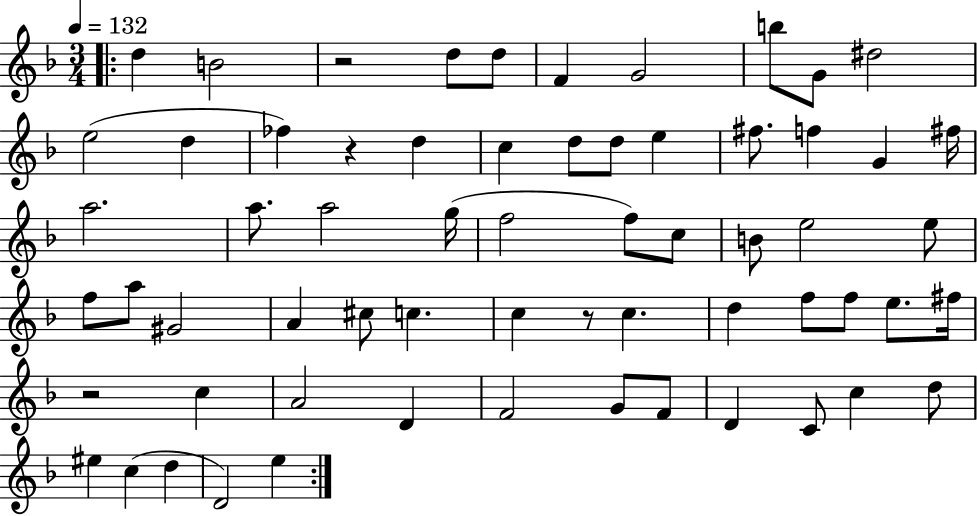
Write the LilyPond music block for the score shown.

{
  \clef treble
  \numericTimeSignature
  \time 3/4
  \key f \major
  \tempo 4 = 132
  \repeat volta 2 { \bar ".|:" d''4 b'2 | r2 d''8 d''8 | f'4 g'2 | b''8 g'8 dis''2 | \break e''2( d''4 | fes''4) r4 d''4 | c''4 d''8 d''8 e''4 | fis''8. f''4 g'4 fis''16 | \break a''2. | a''8. a''2 g''16( | f''2 f''8) c''8 | b'8 e''2 e''8 | \break f''8 a''8 gis'2 | a'4 cis''8 c''4. | c''4 r8 c''4. | d''4 f''8 f''8 e''8. fis''16 | \break r2 c''4 | a'2 d'4 | f'2 g'8 f'8 | d'4 c'8 c''4 d''8 | \break eis''4 c''4( d''4 | d'2) e''4 | }
}